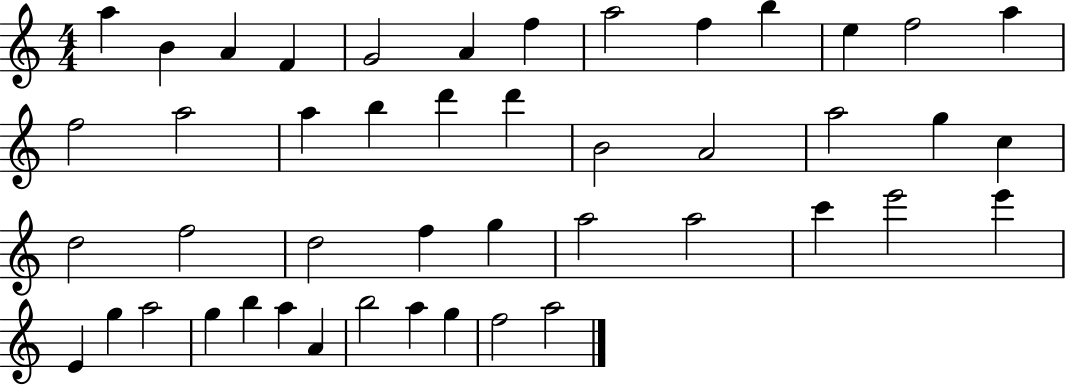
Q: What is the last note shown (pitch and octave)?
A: A5